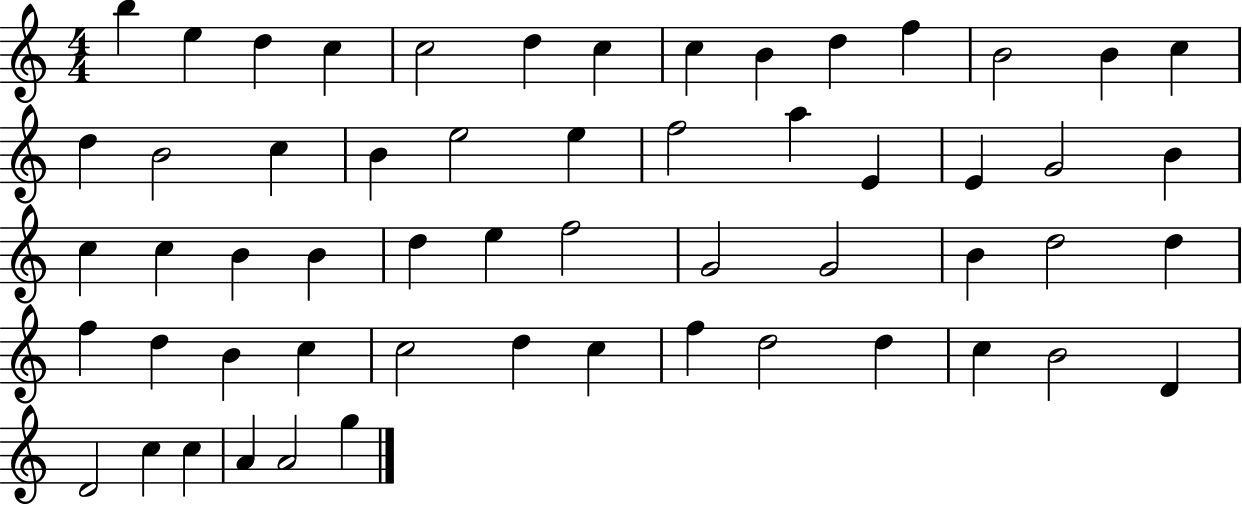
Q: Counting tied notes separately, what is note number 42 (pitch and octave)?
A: C5